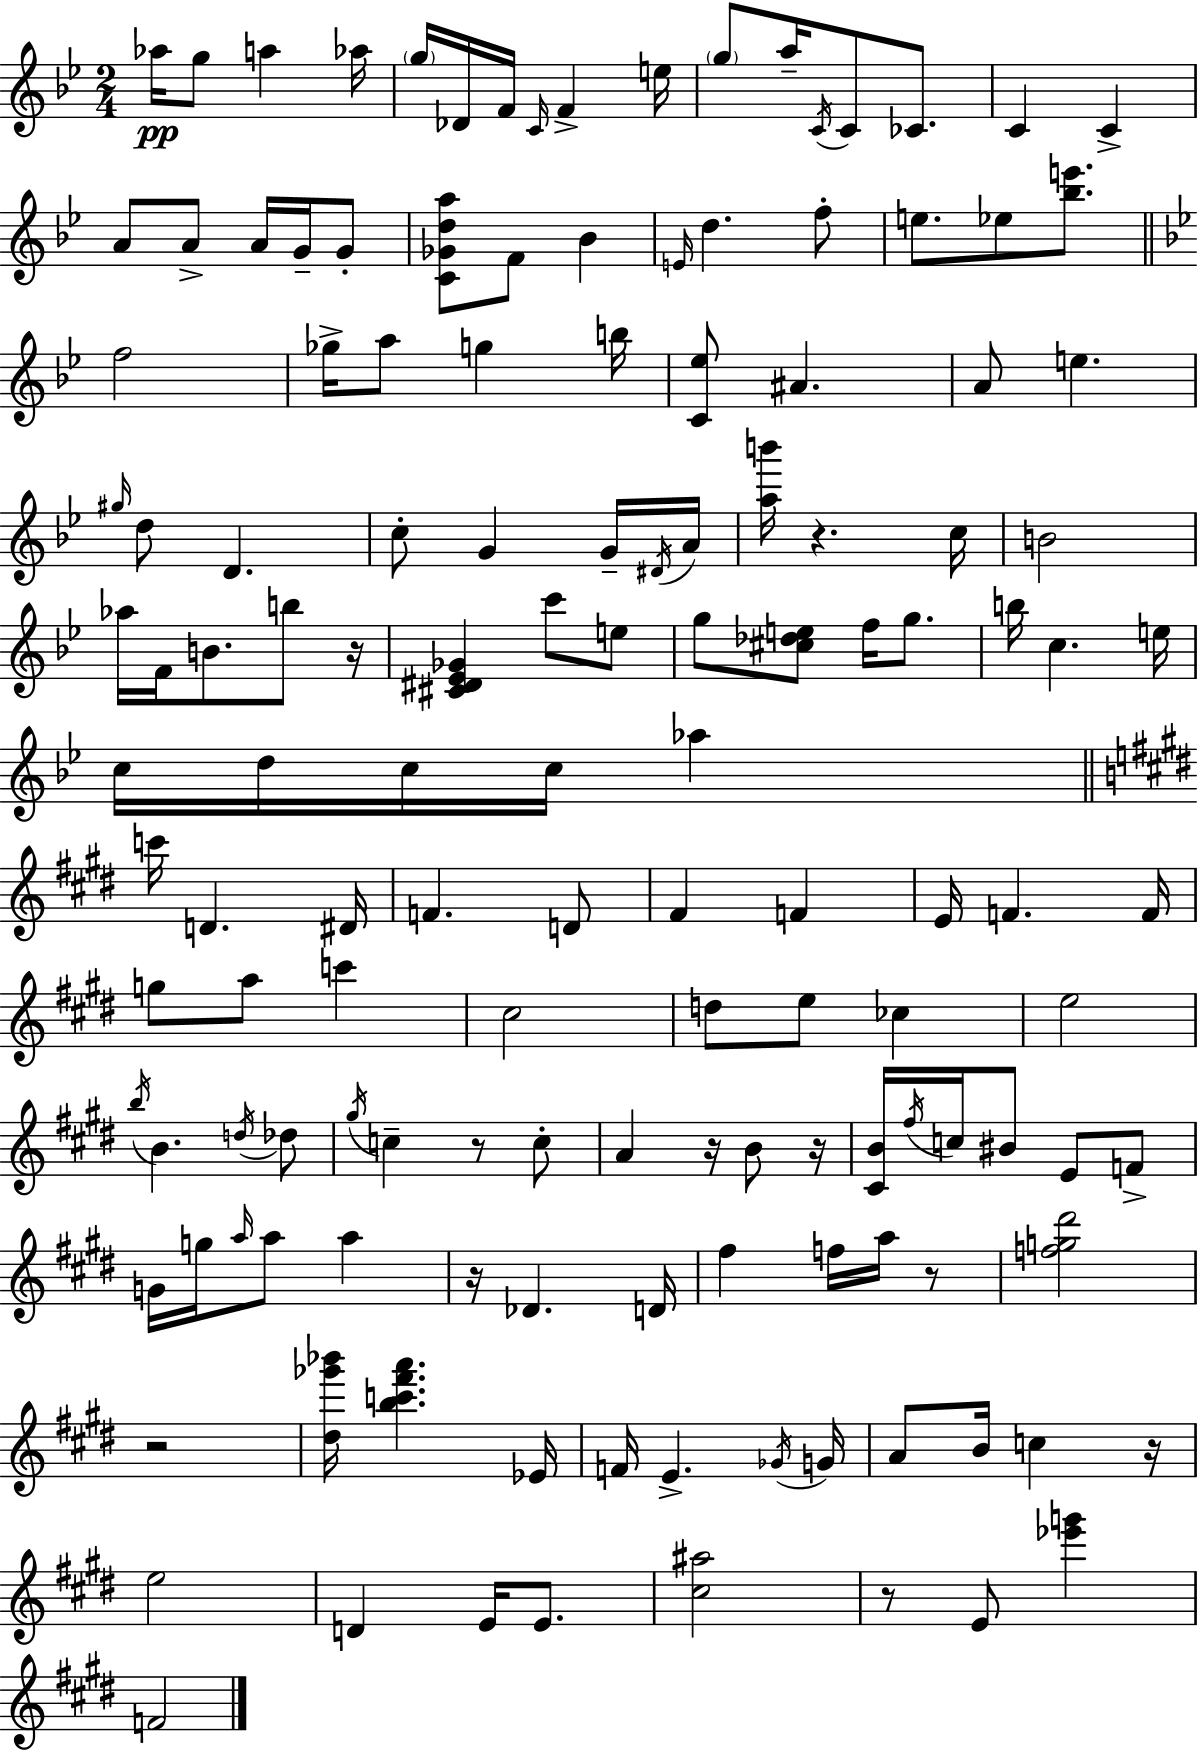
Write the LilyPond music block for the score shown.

{
  \clef treble
  \numericTimeSignature
  \time 2/4
  \key bes \major
  aes''16\pp g''8 a''4 aes''16 | \parenthesize g''16 des'16 f'16 \grace { c'16 } f'4-> e''16 | \parenthesize g''8 a''16-- \acciaccatura { c'16 } c'8 ces'8. | c'4 c'4-> | \break a'8 a'8-> a'16 g'16-- g'8-. | <c' ges' d'' a''>8 f'8 bes'4 | \grace { e'16 } d''4. f''8-. | e''8. ees''8 <bes'' e'''>8. | \break \bar "||" \break \key bes \major f''2 | ges''16-> a''8 g''4 b''16 | <c' ees''>8 ais'4. | a'8 e''4. | \break \grace { gis''16 } d''8 d'4. | c''8-. g'4 g'16-- \acciaccatura { dis'16 } a'16 | <a'' b'''>16 r4. c''16 | b'2 | \break aes''16 f'16 b'8. b''8 r16 | <cis' dis' ees' ges'>4 c'''8 e''8 | g''8 <cis'' des'' e''>8 f''16 g''8. | b''16 c''4. e''16 | \break c''16 d''16 c''16 c''16 aes''4 | \bar "||" \break \key e \major c'''16 d'4. dis'16 | f'4. d'8 | fis'4 f'4 | e'16 f'4. f'16 | \break g''8 a''8 c'''4 | cis''2 | d''8 e''8 ces''4 | e''2 | \break \acciaccatura { b''16 } b'4. \acciaccatura { d''16 } des''8 | \acciaccatura { gis''16 } c''4-- r8 c''8-. | a'4 r16 b'8 r16 | <cis' b'>16 \acciaccatura { fis''16 } c''16 bis'8 e'8 f'8-> | \break g'16 g''16 \grace { a''16 } a''8 a''4 | r16 des'4. d'16 | fis''4 f''16 a''16 r8 | <f'' g'' dis'''>2 | \break r2 | <dis'' ges''' bes'''>16 <b'' c''' fis''' a'''>4. ees'16 | f'16 e'4.-> \acciaccatura { ges'16 } g'16 | a'8 b'16 c''4 r16 | \break e''2 | d'4 e'16 e'8. | <cis'' ais''>2 | r8 e'8 <ees''' g'''>4 | \break f'2 | \bar "|."
}